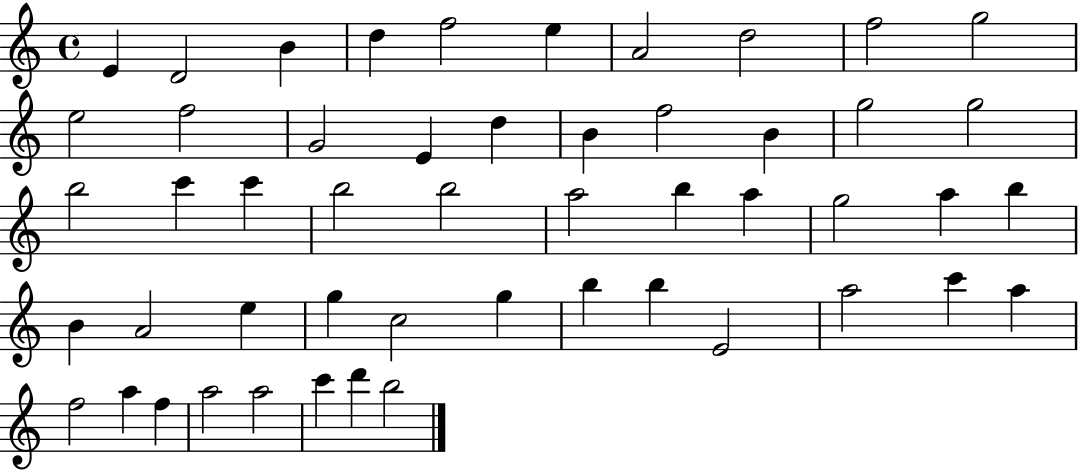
{
  \clef treble
  \time 4/4
  \defaultTimeSignature
  \key c \major
  e'4 d'2 b'4 | d''4 f''2 e''4 | a'2 d''2 | f''2 g''2 | \break e''2 f''2 | g'2 e'4 d''4 | b'4 f''2 b'4 | g''2 g''2 | \break b''2 c'''4 c'''4 | b''2 b''2 | a''2 b''4 a''4 | g''2 a''4 b''4 | \break b'4 a'2 e''4 | g''4 c''2 g''4 | b''4 b''4 e'2 | a''2 c'''4 a''4 | \break f''2 a''4 f''4 | a''2 a''2 | c'''4 d'''4 b''2 | \bar "|."
}